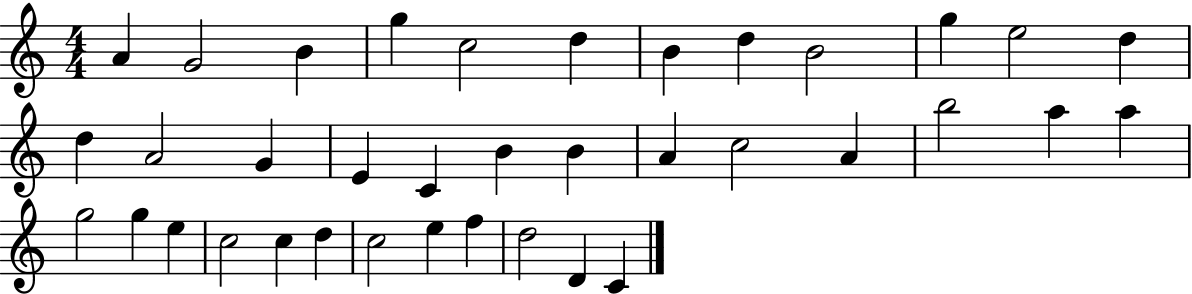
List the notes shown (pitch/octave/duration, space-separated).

A4/q G4/h B4/q G5/q C5/h D5/q B4/q D5/q B4/h G5/q E5/h D5/q D5/q A4/h G4/q E4/q C4/q B4/q B4/q A4/q C5/h A4/q B5/h A5/q A5/q G5/h G5/q E5/q C5/h C5/q D5/q C5/h E5/q F5/q D5/h D4/q C4/q